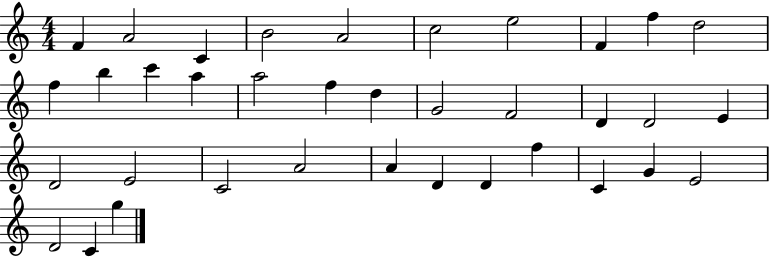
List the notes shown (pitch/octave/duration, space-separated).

F4/q A4/h C4/q B4/h A4/h C5/h E5/h F4/q F5/q D5/h F5/q B5/q C6/q A5/q A5/h F5/q D5/q G4/h F4/h D4/q D4/h E4/q D4/h E4/h C4/h A4/h A4/q D4/q D4/q F5/q C4/q G4/q E4/h D4/h C4/q G5/q